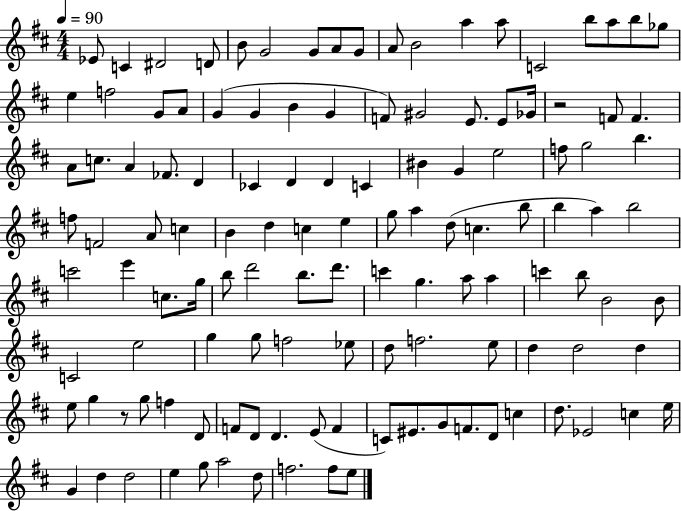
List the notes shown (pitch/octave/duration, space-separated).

Eb4/e C4/q D#4/h D4/e B4/e G4/h G4/e A4/e G4/e A4/e B4/h A5/q A5/e C4/h B5/e A5/e B5/e Gb5/e E5/q F5/h G4/e A4/e G4/q G4/q B4/q G4/q F4/e G#4/h E4/e. E4/e Gb4/s R/h F4/e F4/q. A4/e C5/e. A4/q Fb4/e. D4/q Cb4/q D4/q D4/q C4/q B#4/q G4/q E5/h F5/e G5/h B5/q. F5/e F4/h A4/e C5/q B4/q D5/q C5/q E5/q G5/e A5/q D5/e C5/q. B5/e B5/q A5/q B5/h C6/h E6/q C5/e. G5/s B5/e D6/h B5/e. D6/e. C6/q G5/q. A5/e A5/q C6/q B5/e B4/h B4/e C4/h E5/h G5/q G5/e F5/h Eb5/e D5/e F5/h. E5/e D5/q D5/h D5/q E5/e G5/q R/e G5/e F5/q D4/e F4/e D4/e D4/q. E4/e F4/q C4/e E#4/e. G4/e F4/e. D4/e C5/q D5/e. Eb4/h C5/q E5/s G4/q D5/q D5/h E5/q G5/e A5/h D5/e F5/h. F5/e E5/e